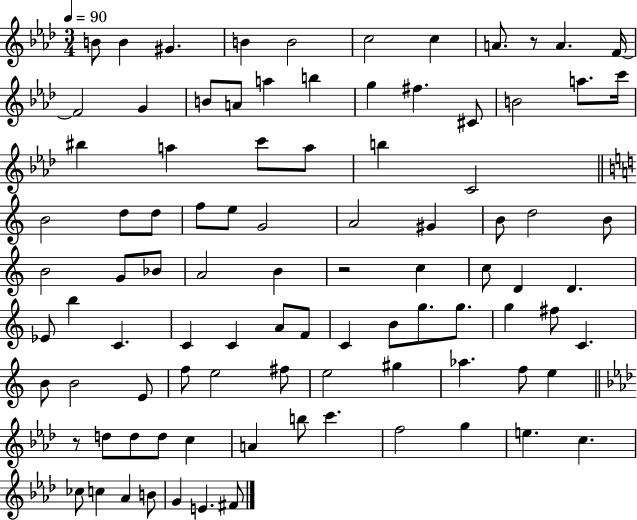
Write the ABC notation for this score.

X:1
T:
M:3/4
L:1/8
Q:1/4=90
K:Ab
=B =B2 ^G3 | =B2 =B4 | c4 c2 | =A3/2 z =A3 F/2- |
F4 G2 | =B =A =a2 =b2 | g2 ^f3 ^C | =B4 =a3/2 c'/2 |
^b2 =a2 c' =a | =b2 C4 ||
K:C
B4 d d | f e G4 | A4 ^G2 | B d4 B |
B4 G _B | A4 B2 | z4 c2 | c D2 D3 |
_E b2 C3 | C2 C2 A F | C2 B g3/2 g3/2 | g2 ^f C3 |
B B4 E | f e4 ^f | e4 ^g2 | _a3 f e2 ||
K:Ab
z =d =d =d c2 | =A2 =b c'3 | f4 g2 | =e3 c3 |
_c =c2 A2 =B | G2 =E3 ^F |]